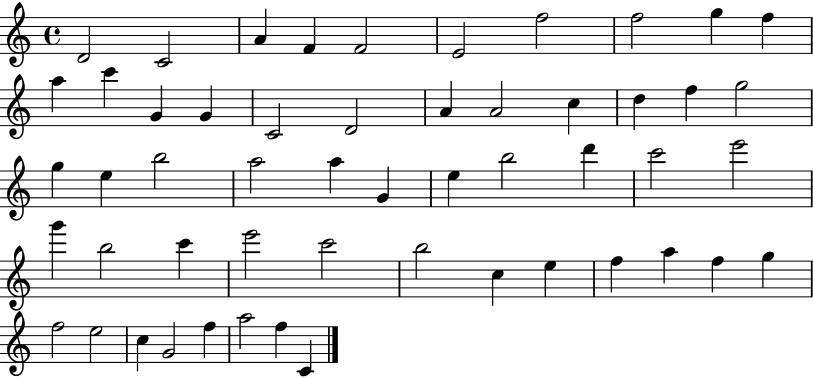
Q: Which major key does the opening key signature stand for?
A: C major